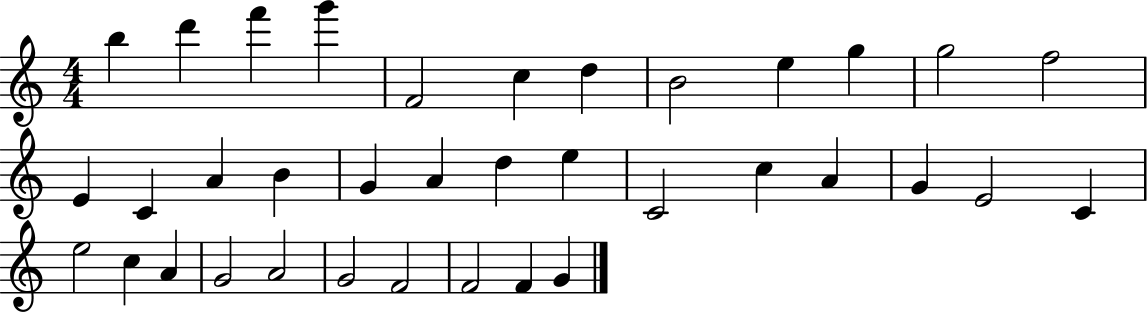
X:1
T:
M:4/4
L:1/8
K:C
b2 d'2 f'2 g'2 | F4 c2 d2 | B4 e2 g2 | g4 f4 |
E2 C2 A2 B2 | G2 A2 d2 e2 | C4 c2 A2 | G2 E4 C2 |
e4 c2 A2 | G4 A4 | G4 F4 | F4 F2 G2 |]